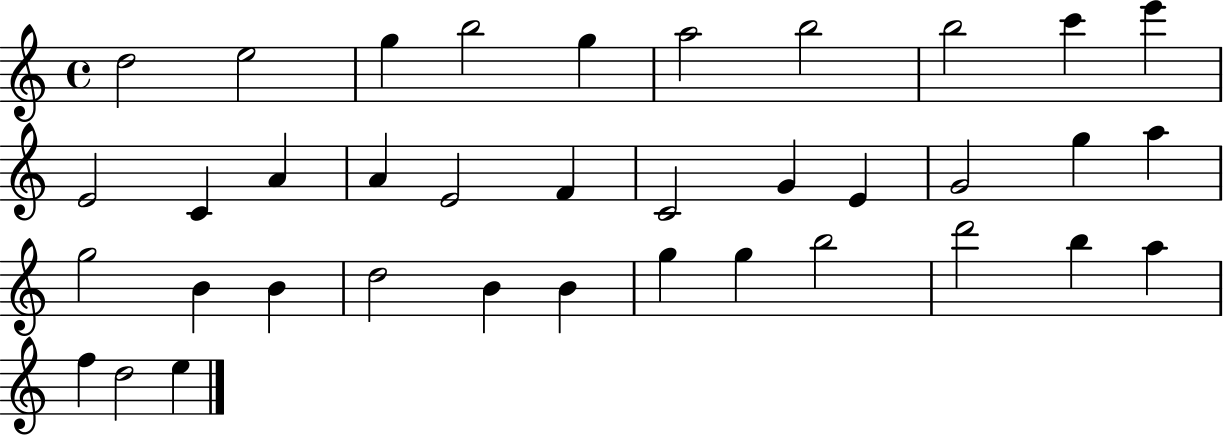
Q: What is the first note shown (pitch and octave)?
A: D5